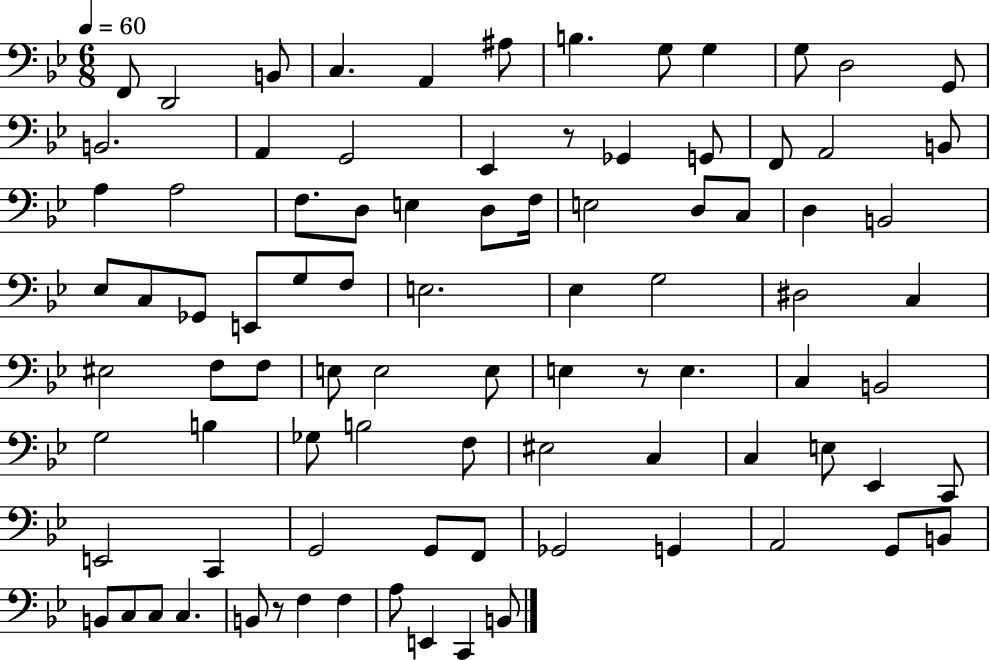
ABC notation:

X:1
T:
M:6/8
L:1/8
Q:1/4=60
K:Bb clef=bass
F,, D,,4 =B,, | C,3 A,,2 ^A, | =B,3 G, G,2 | G, D,4 G,, |
=B,,6 | A,,2 G,,4 | E,,2 z _G,,2 =G,, | F,, A,,4 =B,, |
A,2 A,4 | F,3/2 D, =E,2 D, F,/2 | =E,4 D, C, | D,2 =B,,4 |
E, C, _G,, =E,, =G, F, | =E,6 | E,2 G,4 | ^D,4 C,2 |
^E,4 F, F, | =E, =E,4 =E, | =E,2 z =E,3 | C,2 =B,,4 |
G,4 =B,2 | _G, =B,4 F, | ^E,4 C,2 | C,2 =E, _E,,2 C,, |
=E,,4 C,,2 | G,,4 G,, F,, | _G,,4 =G,,2 | A,,4 G,, =B,, |
=B,, C, C, C,3 | =B,, z F,2 F,2 | A, =E,,2 C,,2 =B,, |]